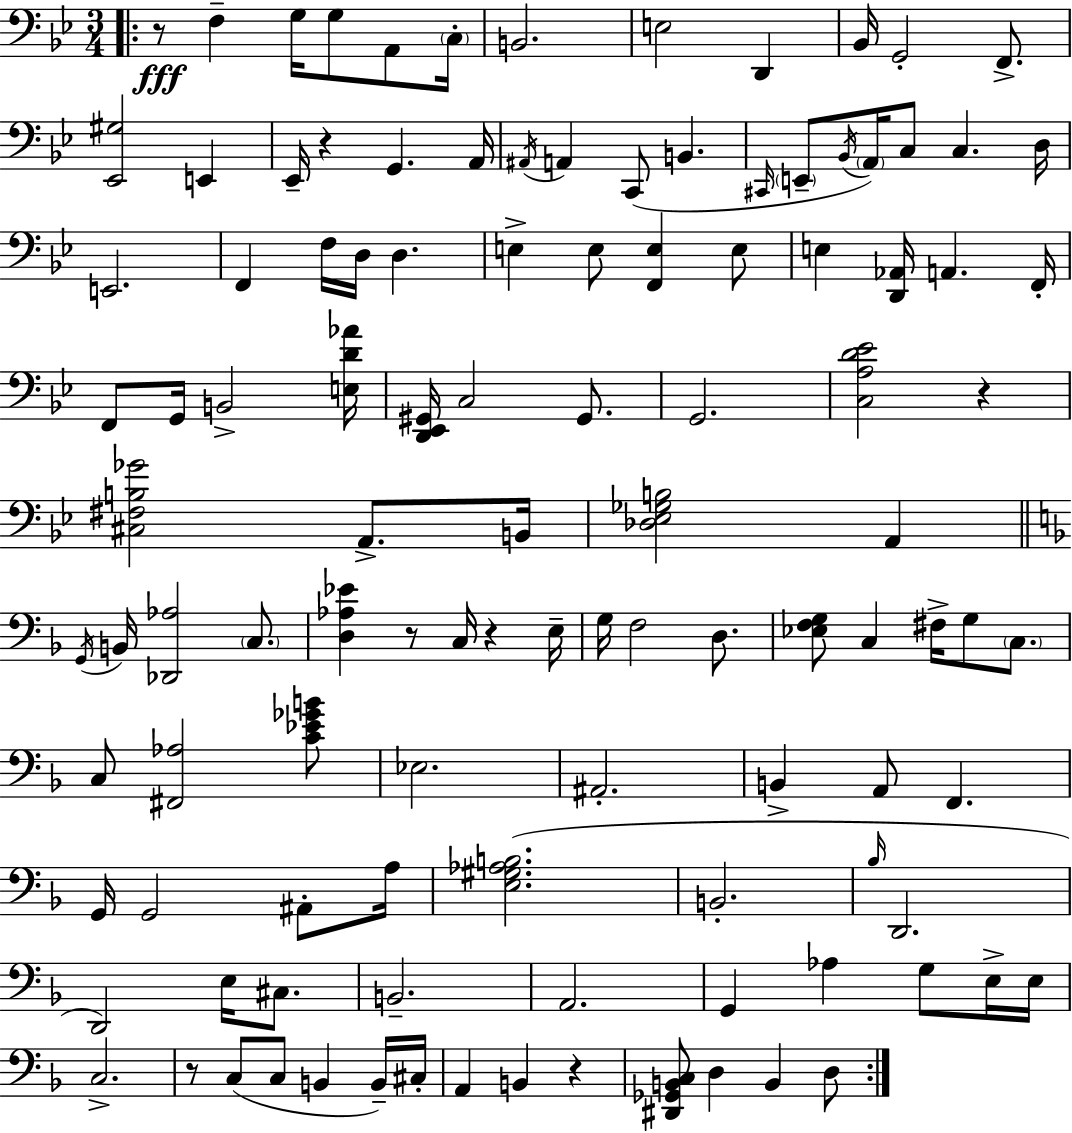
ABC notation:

X:1
T:
M:3/4
L:1/8
K:Bb clef=bass
|: !fff!z !tenuto!F,2 G,/2 G, A,, .C,/2 | =B,,6 | =E,4 D,,2 | B,,/2 .G,,4 !accent!F,,3/2 |
[E,,^G,]4 =E,,2 | !tenuto!E,,/2 z2 G,,3 A,,/2 | {/^A,,/2} =A,,2 (C,, =B,,3 | {^C,,/2} !tenuto!=E,, {/B,,/2} A,,/2) =C, =C,3 D,/2 |
=E,,6 | F,,2 F,/2 D,/2 D,3 | !accent!=E,2 =E, [F,,=E,]2 =E, | =E,2 [D,,_A,,]/2 =A,,3 .F,,/2 |
F,, G,,/2 !accent!=B,,4 [=E,D_A]/2 | [D,,E,,^G,,]/2 C,4 ^G,,3/2 | G,,6 | [C,A,DE]4 z2 |
[^C,^F,=B,_G]4 !accent!A,,3/2 =B,,/2 | [_D,E,_G,=B,]4 A,,2 ||
K:Dm clef=bass
{/G,,/2} =B,,/2 [_D,,_A,]4 C,3/2 | [D,_A,_E]2 z C,/2 z2 !tenuto!=E,/2 | G,/2 F,4 D,3/2 | [_E,F,G,] C,2 !accent!^F,/2 G, C,3/2 |
C, [^F,,_A,]4 [C_E_G=B] | _E,6 | .^A,,6 | !accent!=B,,2 A,, F,,3 |
G,,/2 G,,4 .^A,, =A,/2 | ([E,^G,_A,=B,]6 | .=B,,6 | {B,/2} D,,6 |
D,,4) E,/2 ^C,3/2 | !tenuto!=B,,6 | A,,6 | G,,2 _A,2 G, !accent!E,/2 E,/2 |
!accent!C,6 | z (C, C, =B,,2 !tenuto!=B,,/2) .^C,/2 | A,,2 =B,,2 z2 | [^D,,_G,,=B,,C,] =D,2 =B,,2 =D, :|